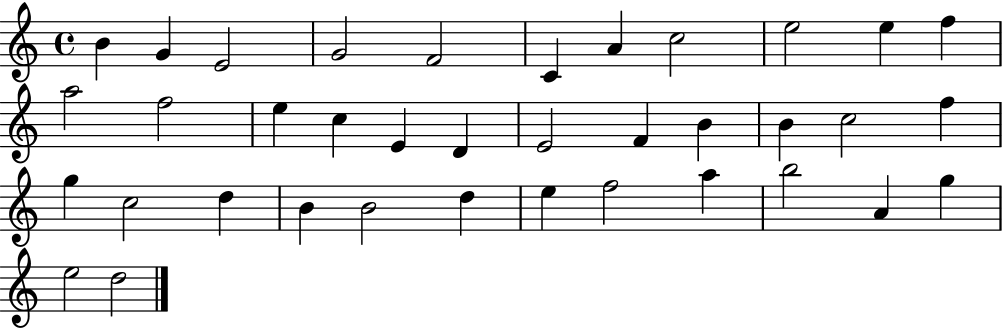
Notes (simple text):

B4/q G4/q E4/h G4/h F4/h C4/q A4/q C5/h E5/h E5/q F5/q A5/h F5/h E5/q C5/q E4/q D4/q E4/h F4/q B4/q B4/q C5/h F5/q G5/q C5/h D5/q B4/q B4/h D5/q E5/q F5/h A5/q B5/h A4/q G5/q E5/h D5/h